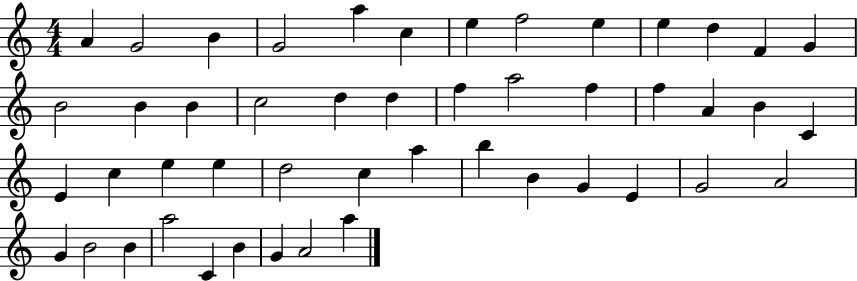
A4/q G4/h B4/q G4/h A5/q C5/q E5/q F5/h E5/q E5/q D5/q F4/q G4/q B4/h B4/q B4/q C5/h D5/q D5/q F5/q A5/h F5/q F5/q A4/q B4/q C4/q E4/q C5/q E5/q E5/q D5/h C5/q A5/q B5/q B4/q G4/q E4/q G4/h A4/h G4/q B4/h B4/q A5/h C4/q B4/q G4/q A4/h A5/q